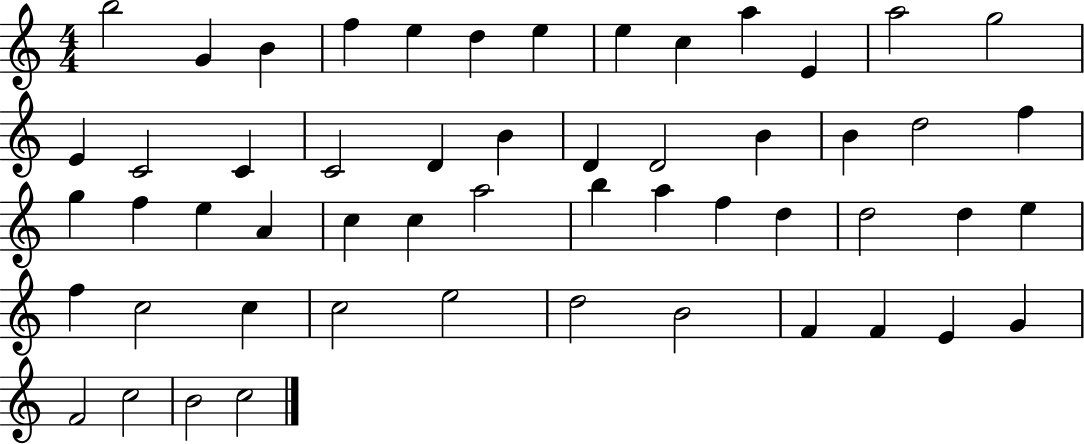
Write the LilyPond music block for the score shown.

{
  \clef treble
  \numericTimeSignature
  \time 4/4
  \key c \major
  b''2 g'4 b'4 | f''4 e''4 d''4 e''4 | e''4 c''4 a''4 e'4 | a''2 g''2 | \break e'4 c'2 c'4 | c'2 d'4 b'4 | d'4 d'2 b'4 | b'4 d''2 f''4 | \break g''4 f''4 e''4 a'4 | c''4 c''4 a''2 | b''4 a''4 f''4 d''4 | d''2 d''4 e''4 | \break f''4 c''2 c''4 | c''2 e''2 | d''2 b'2 | f'4 f'4 e'4 g'4 | \break f'2 c''2 | b'2 c''2 | \bar "|."
}